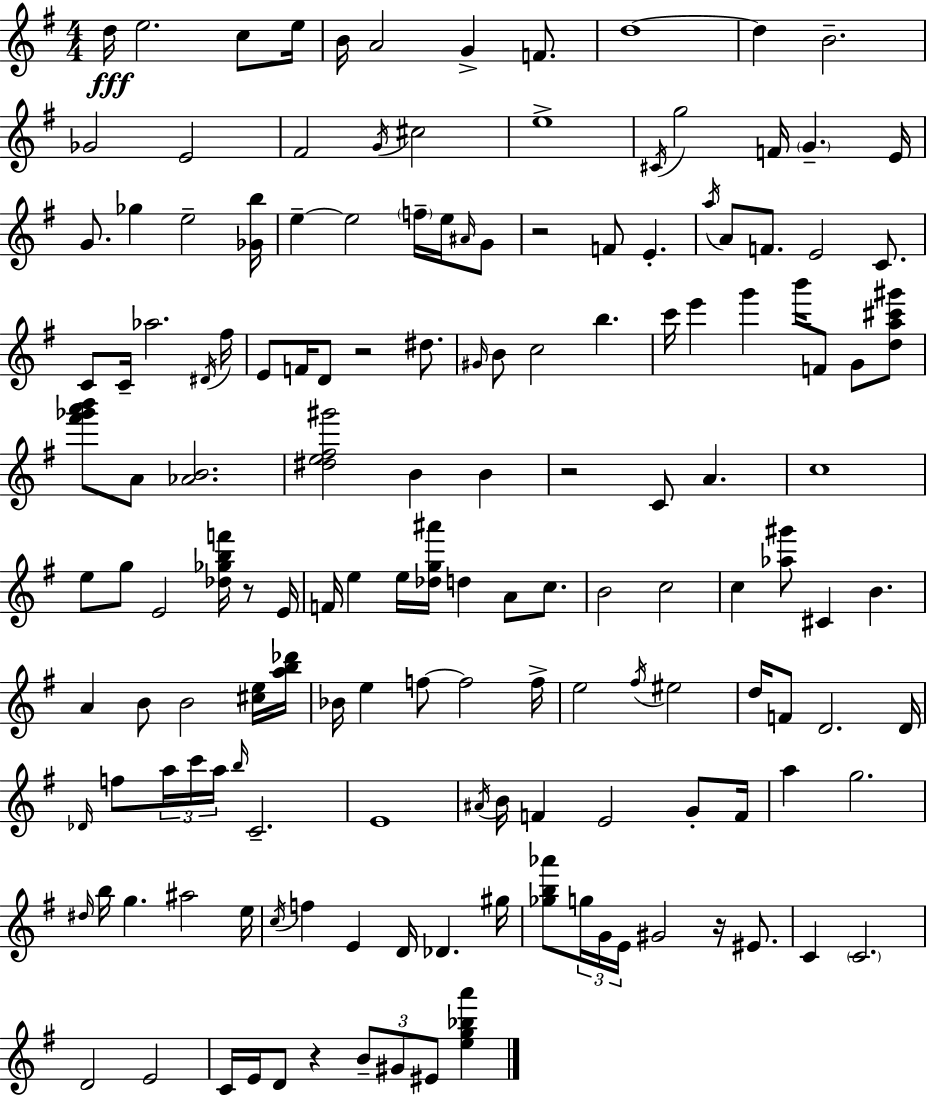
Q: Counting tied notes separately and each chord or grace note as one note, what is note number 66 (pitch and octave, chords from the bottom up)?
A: C4